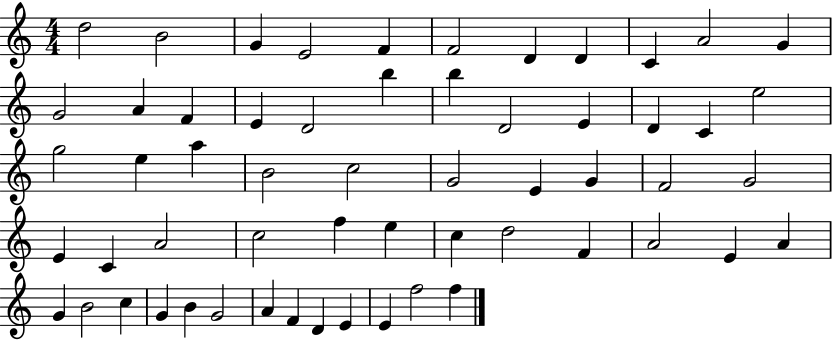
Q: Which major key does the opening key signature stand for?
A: C major